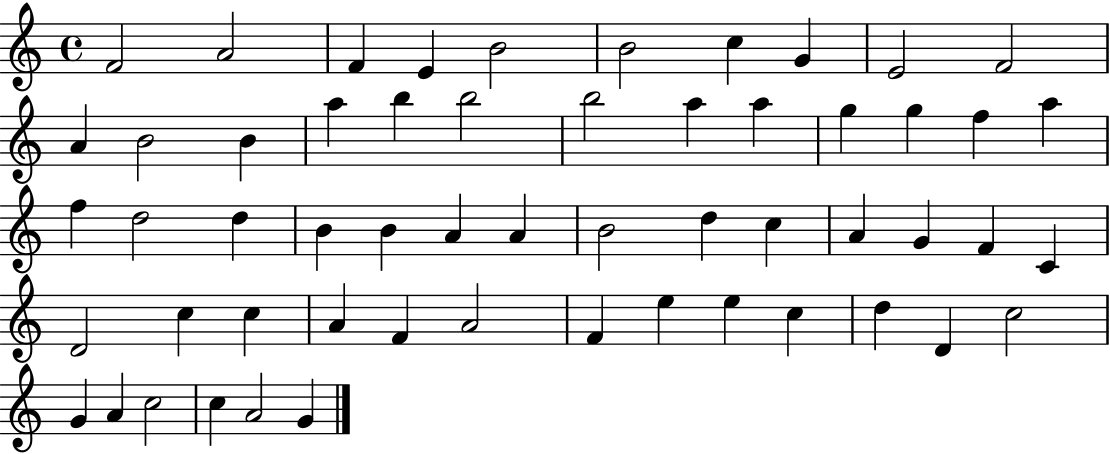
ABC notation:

X:1
T:
M:C
L:1/8
K:C
F4 A4 | F2 E2 B4 | B4 c2 G2 | E4 F4 |
A2 B4 B2 | a2 b2 b4 | b4 a2 a2 | g2 g2 f2 a2 |
f2 d4 d2 | B2 B2 A2 A2 | B4 d2 c2 | A2 G2 F2 C2 |
D4 c2 c2 | A2 F2 A4 | F2 e2 e2 c2 | d2 D2 c4 |
G2 A2 c4 | c2 A4 G2 |]